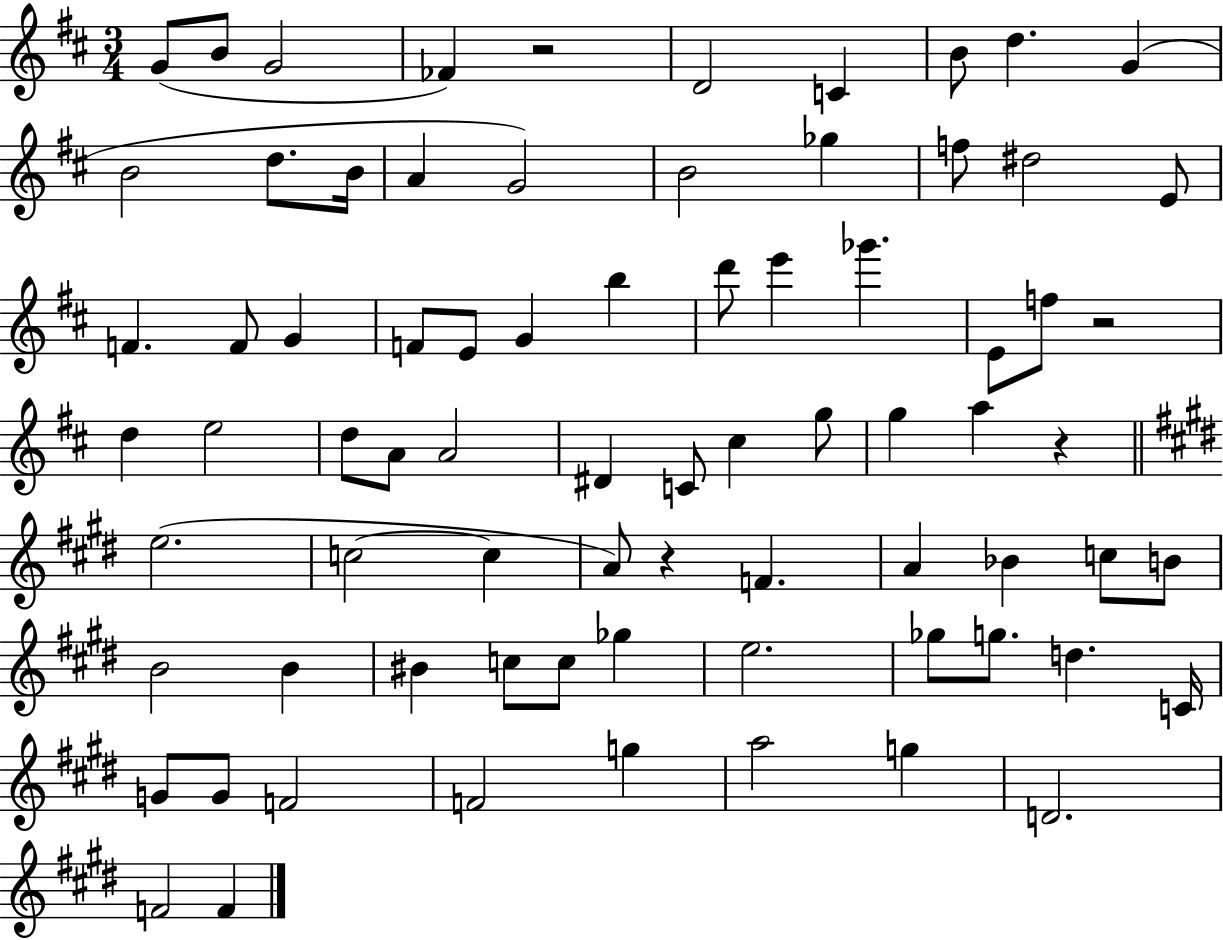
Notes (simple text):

G4/e B4/e G4/h Fb4/q R/h D4/h C4/q B4/e D5/q. G4/q B4/h D5/e. B4/s A4/q G4/h B4/h Gb5/q F5/e D#5/h E4/e F4/q. F4/e G4/q F4/e E4/e G4/q B5/q D6/e E6/q Gb6/q. E4/e F5/e R/h D5/q E5/h D5/e A4/e A4/h D#4/q C4/e C#5/q G5/e G5/q A5/q R/q E5/h. C5/h C5/q A4/e R/q F4/q. A4/q Bb4/q C5/e B4/e B4/h B4/q B#4/q C5/e C5/e Gb5/q E5/h. Gb5/e G5/e. D5/q. C4/s G4/e G4/e F4/h F4/h G5/q A5/h G5/q D4/h. F4/h F4/q